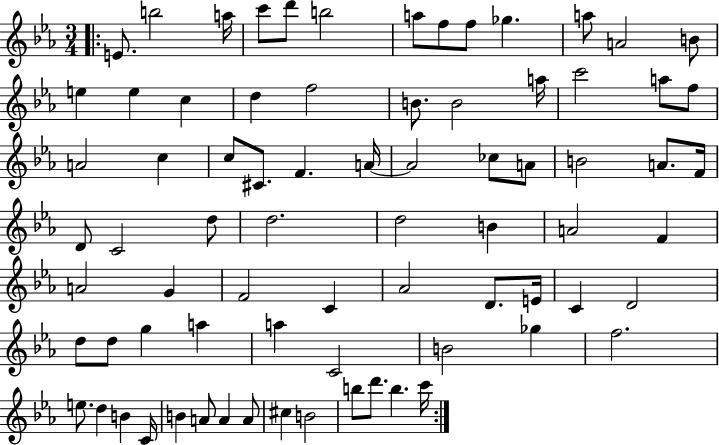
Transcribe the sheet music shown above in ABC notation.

X:1
T:
M:3/4
L:1/8
K:Eb
|: =E3/2 =b4 =a/2 | c' d' =b4 | =a f f _g3 | =a =A4 =B |
=e2 =e2 c2 | d2 f4 | =B3/2 =B4 =a/2 | c'4 =a f |
=A4 c2 | c ^C3/2 F3 =A/2- | =A4 _c =A | =B4 =A3/2 F/2 |
D C4 d | d6 | d4 =B2 | =A4 F2 |
=A4 G2 | F4 C2 | A4 D3/2 =E/2 | C2 D4 |
d d g2 =a2 | =a2 C4 | =B4 _g2 | f6 |
=e3/2 d2 =B2 C/2 | =B2 =A =A2 =A | ^c2 =B4 | =b d'3/2 =b3 c'/2 :|